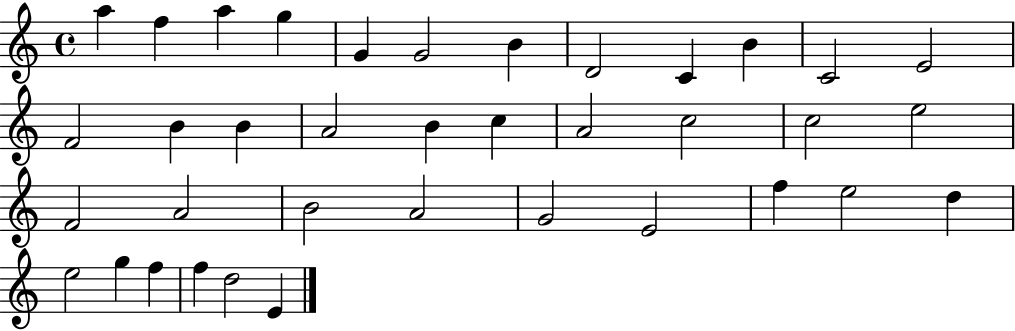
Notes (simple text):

A5/q F5/q A5/q G5/q G4/q G4/h B4/q D4/h C4/q B4/q C4/h E4/h F4/h B4/q B4/q A4/h B4/q C5/q A4/h C5/h C5/h E5/h F4/h A4/h B4/h A4/h G4/h E4/h F5/q E5/h D5/q E5/h G5/q F5/q F5/q D5/h E4/q